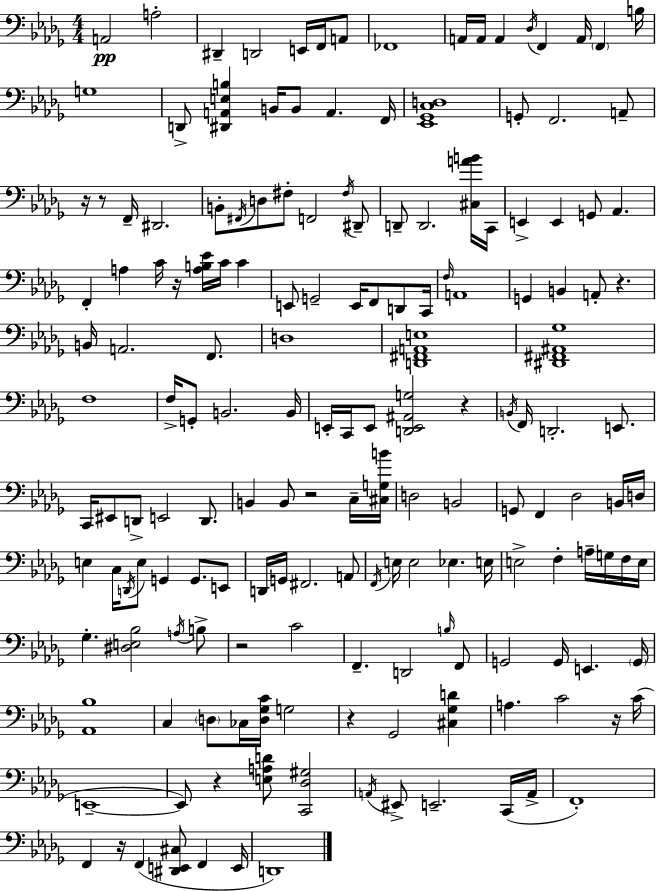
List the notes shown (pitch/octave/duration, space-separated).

A2/h A3/h D#2/q D2/h E2/s F2/s A2/e Fb2/w A2/s A2/s A2/q {Db3/s} F2/q A2/s F2/q B3/s G3/w D2/e [D#2,A2,E3,B3]/q B2/s B2/e A2/q. F2/s [Eb2,Gb2,C3,D3]/w G2/e F2/h. A2/e R/s R/e F2/s D#2/h. B2/e {F#2/s} D3/e F#3/e F2/h {F#3/s} D#2/e D2/e D2/h. [C#3,A4,B4]/s C2/s E2/q E2/q G2/e Ab2/q. F2/q A3/q C4/s R/s [A3,B3,Eb4]/s C4/s C4/q E2/e G2/h E2/s F2/e D2/e C2/s {F3/s} A2/w G2/q B2/q A2/e R/q. B2/s A2/h. F2/e. D3/w [D2,F#2,A2,E3]/w [D#2,F#2,A#2,Gb3]/w F3/w F3/s G2/e B2/h. B2/s E2/s C2/s E2/e [D2,E2,A#2,G3]/h R/q {B2/s} F2/s D2/h. E2/e. C2/s E#2/e D2/e E2/h D2/e. B2/q B2/e R/h C3/s [C#3,G3,B4]/s D3/h B2/h G2/e F2/q Db3/h B2/s D3/s E3/q C3/s {D2/s} E3/e G2/q G2/e. E2/e D2/s G2/s F#2/h. A2/e {F2/s} E3/s E3/h Eb3/q. E3/s E3/h F3/q A3/s G3/s F3/s E3/s Gb3/q. [D#3,E3,Bb3]/h {A3/s} B3/e R/h C4/h F2/q. D2/h {B3/s} F2/e G2/h G2/s E2/q. G2/s [Ab2,Bb3]/w C3/q D3/e Cb3/s [D3,Gb3,C4]/s G3/h R/q Gb2/h [C#3,Gb3,D4]/q A3/q. C4/h R/s C4/s E2/w E2/e R/q [E3,A3,D4]/e [C2,Db3,G#3]/h {A2/s} E#2/e E2/h. C2/s A2/s F2/w F2/q R/s F2/q [D#2,E2,C#3]/e F2/q E2/s D2/w